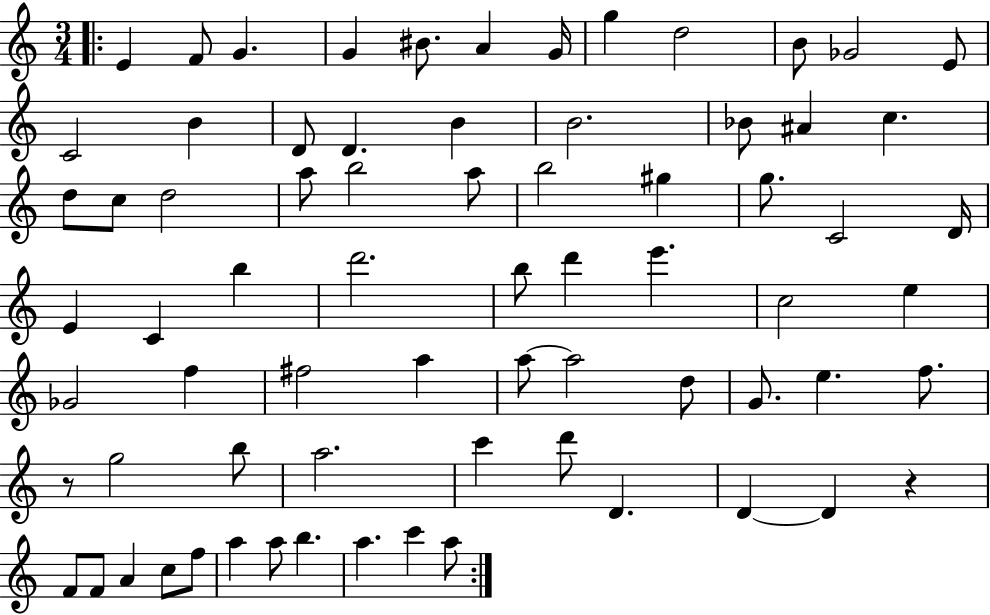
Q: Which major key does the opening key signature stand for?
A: C major